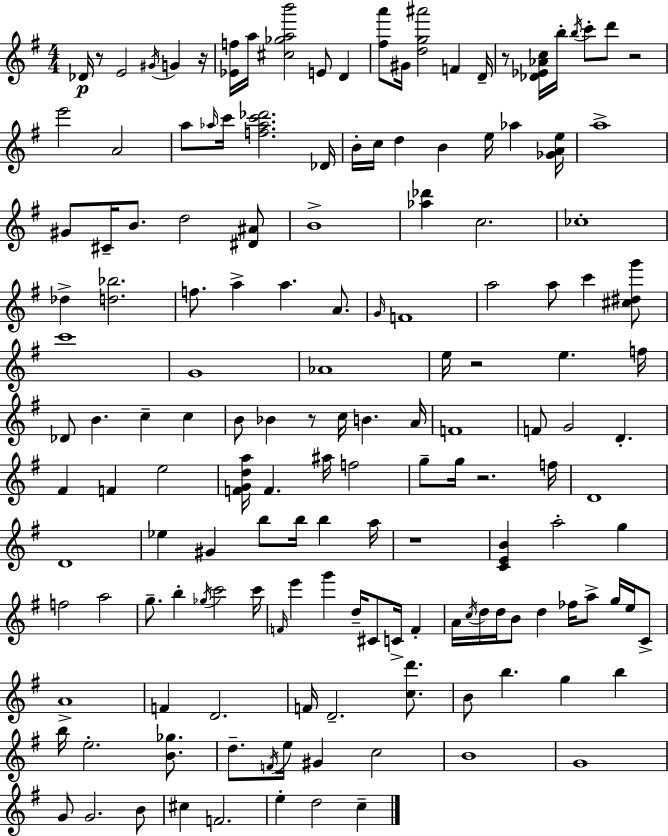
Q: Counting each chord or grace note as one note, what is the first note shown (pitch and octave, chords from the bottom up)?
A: Db4